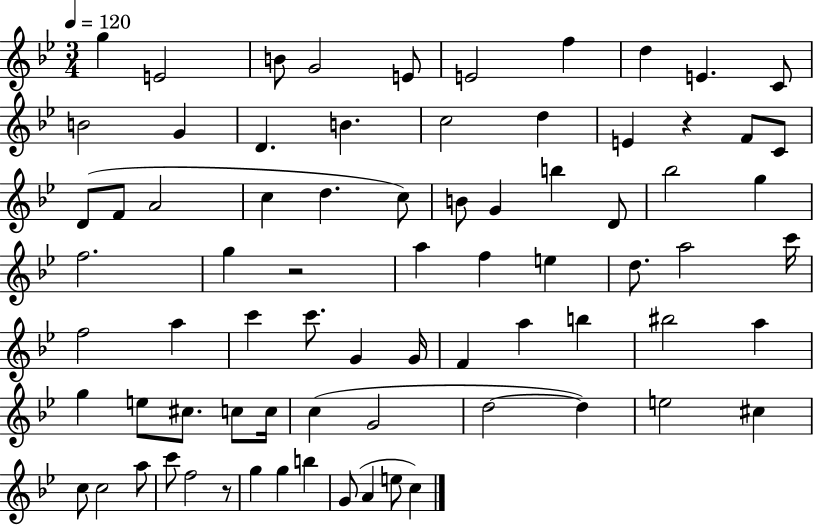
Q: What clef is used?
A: treble